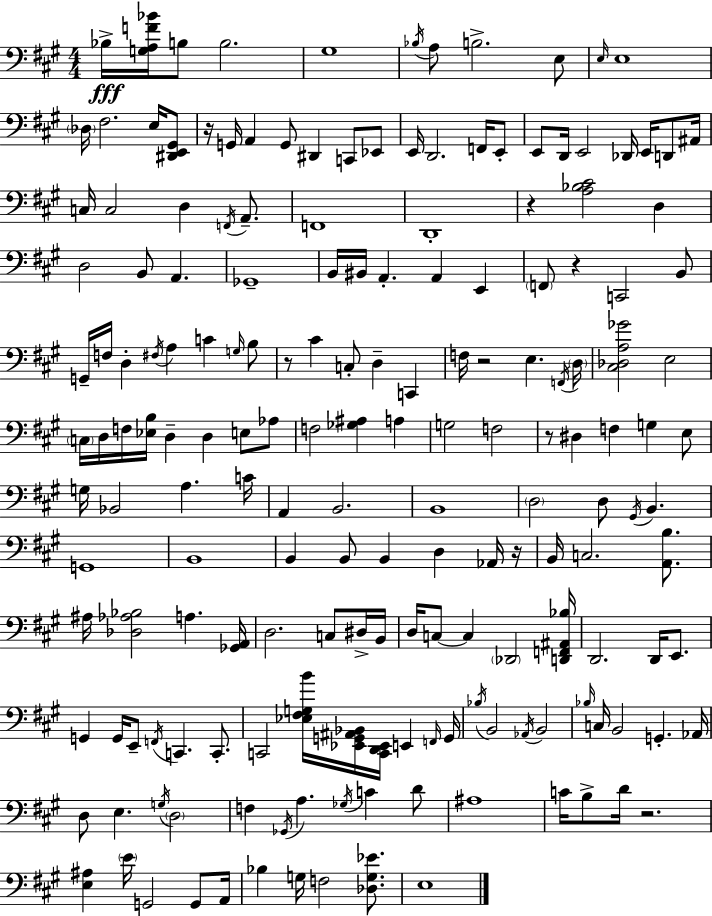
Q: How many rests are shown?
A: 8